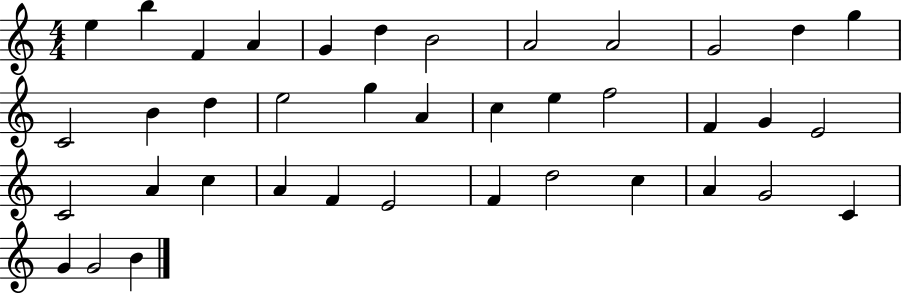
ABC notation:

X:1
T:
M:4/4
L:1/8
K:C
e2 b2 F2 A2 | G2 d2 B4 | A4 A4 | G4 d2 g2 |
C4 B2 d2 | e4 g2 A2 | c2 e2 f4 | F2 G2 E4 |
C4 A2 c2 | A2 F2 E4 | F2 d4 c2 | A2 G4 C2 |
G2 G4 B2 |]